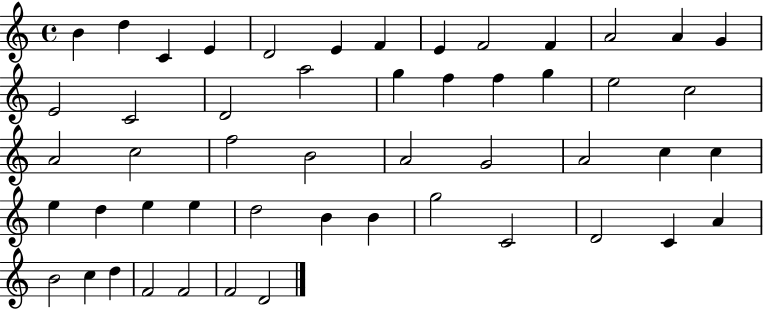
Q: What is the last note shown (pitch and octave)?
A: D4